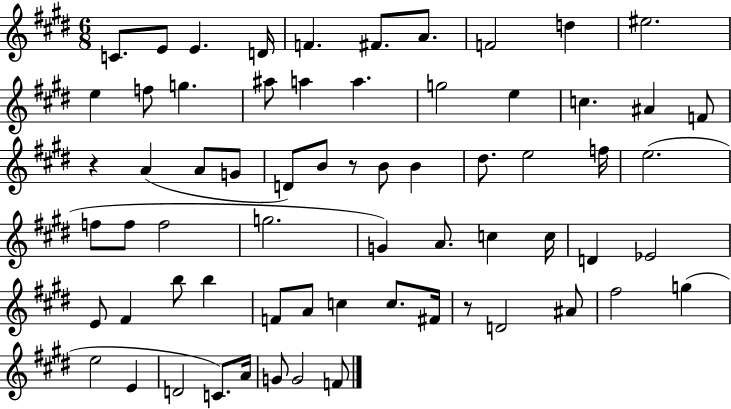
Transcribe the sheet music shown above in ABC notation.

X:1
T:
M:6/8
L:1/8
K:E
=C3/2 E E3 =D/2 | =F3 ^F3/2 A3/2 | =F4 =d2 | ^e6 |
e2 =f =g3 | ^a =a2 =a3 | =g4 e2 | =c3 ^A2 =F |
z2 (A2 A =G | =D) B z B B2 | d3/2 e4 =f/2 | (e6 |
=f =f =f4 | =g6 | =G2) A3/2 =c2 =c/2 | =D2 _E4 |
E F2 b b2 | =F A =c2 =c3/2 ^F/2 | z =D4 ^A | f4 (=g2 |
e4 E2 | =D4 =C3/2) A/2 | =G =G4 =F |]